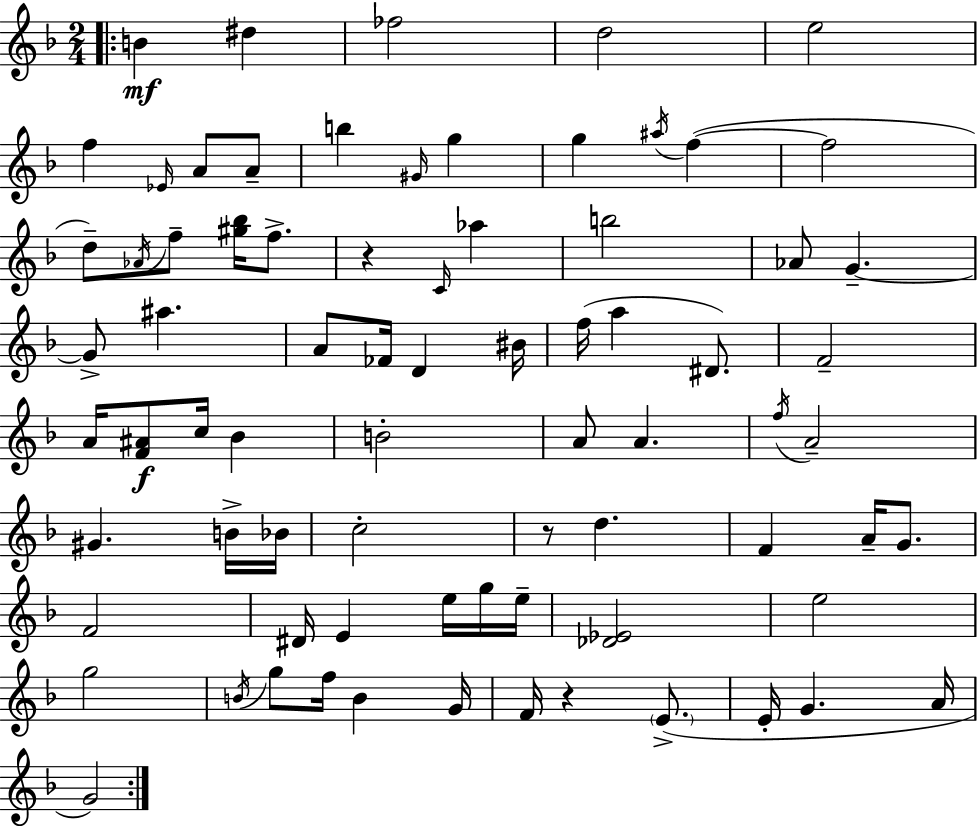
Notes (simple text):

B4/q D#5/q Fb5/h D5/h E5/h F5/q {Eb4/s} A4/e A4/e B5/q {G#4/s} G5/q G5/q {A#5/s} F5/q F5/h D5/e {Ab4/s} F5/e [G#5,Bb5]/s F5/e. R/q {C4/s} Ab5/q B5/h Ab4/e G4/q. G4/e A#5/q. A4/e Fb4/s D4/q B#4/s F5/s A5/q D#4/e. F4/h A4/s [F4,A#4]/e C5/s Bb4/q B4/h A4/e A4/q. {F5/s} A4/h G#4/q. B4/s Bb4/s C5/h R/e D5/q. F4/q A4/s G4/e. F4/h D#4/s E4/q E5/s G5/s E5/s [Db4,Eb4]/h E5/h G5/h {B4/s} G5/e F5/s B4/q G4/s F4/s R/q E4/e. E4/s G4/q. A4/s G4/h